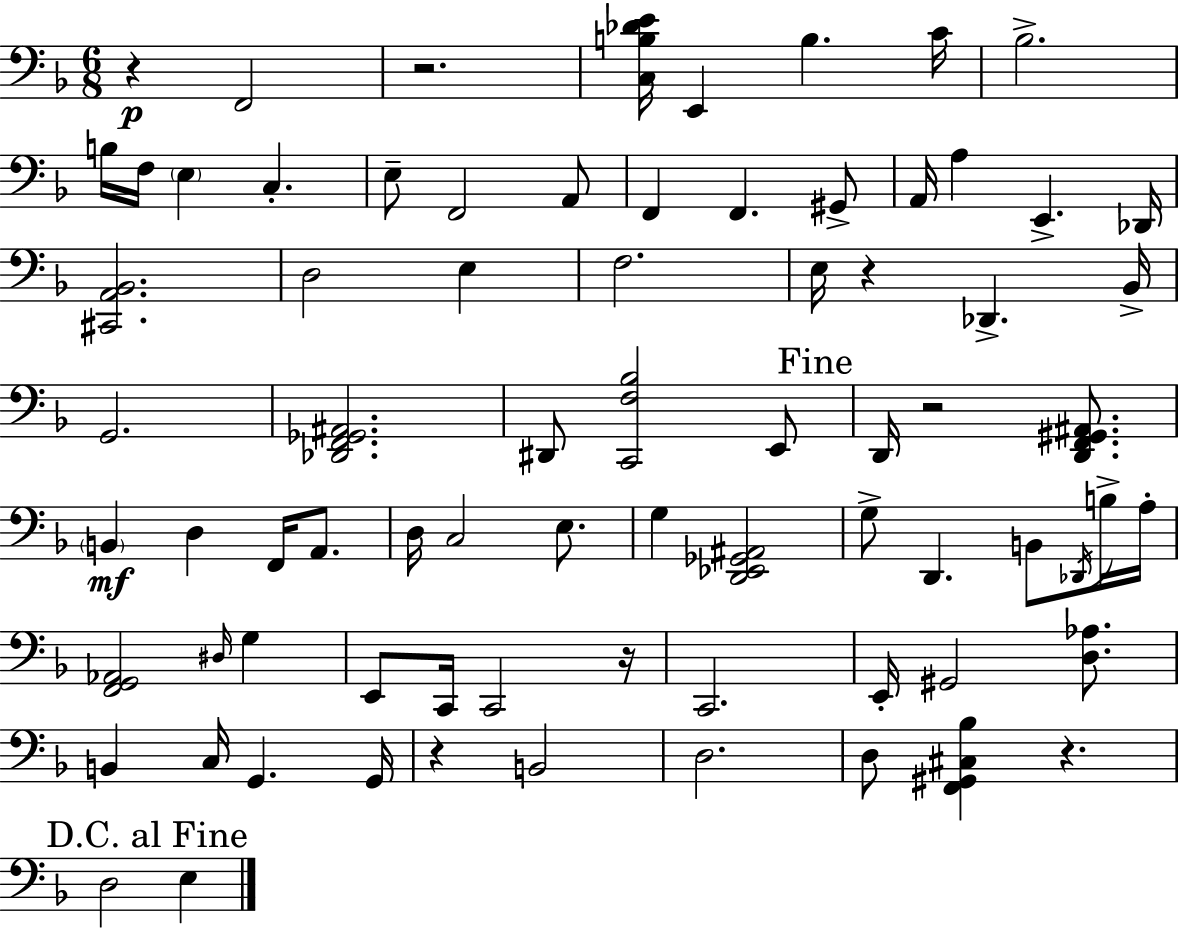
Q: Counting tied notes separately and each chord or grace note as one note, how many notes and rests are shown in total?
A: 76